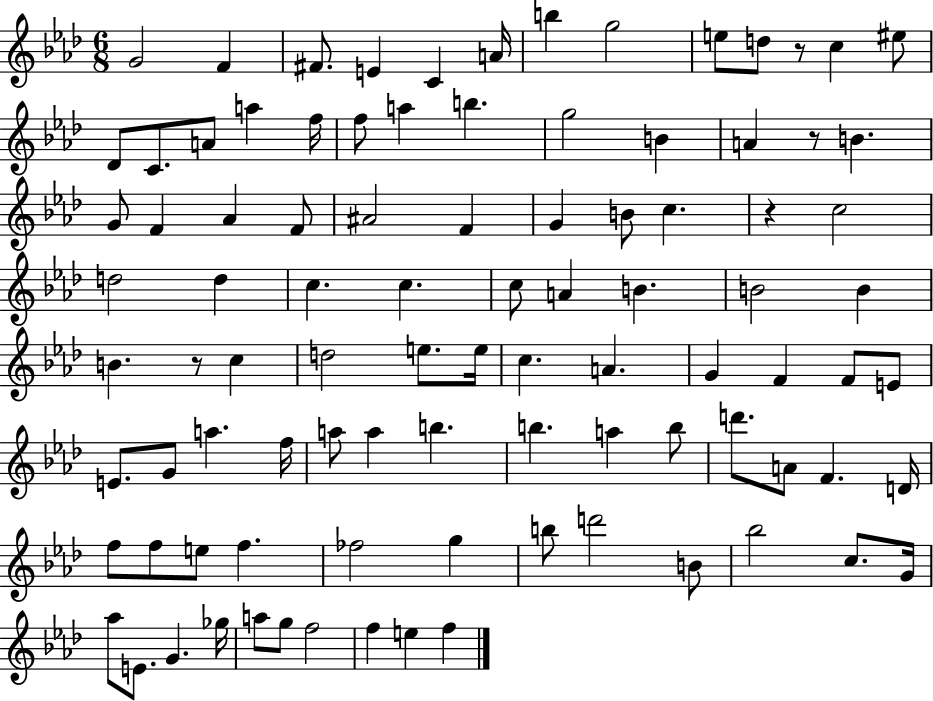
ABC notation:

X:1
T:
M:6/8
L:1/8
K:Ab
G4 F2 | ^F3/2 =E2 C2 =A/2 | =b2 g4 | =e =d z c2 ^e |
D C3/2 =A =a2 f/2 | f =a2 =b3 | g4 =B2 | =A2 z =B3 |
G F2 A2 F | ^A4 F2 | G2 =B c3 | z2 c4 |
=d4 =d2 | c3 c3 | c =A2 =B3 | =B4 =B2 |
=B3 z c2 | =d4 =e3/2 =e/2 | c3 =A3 | G2 F2 F =E |
=E3/2 G =a3 f/2 | =a =a2 =b3 | =b3 =a2 =b | =d'3/2 =A F3 =D/2 |
f f =e f3 | _f4 g2 | =b =d'4 =B | b4 c3/2 G/2 |
a =E3/2 G3 _g/2 | =a g f4 | f2 =e2 f2 |]